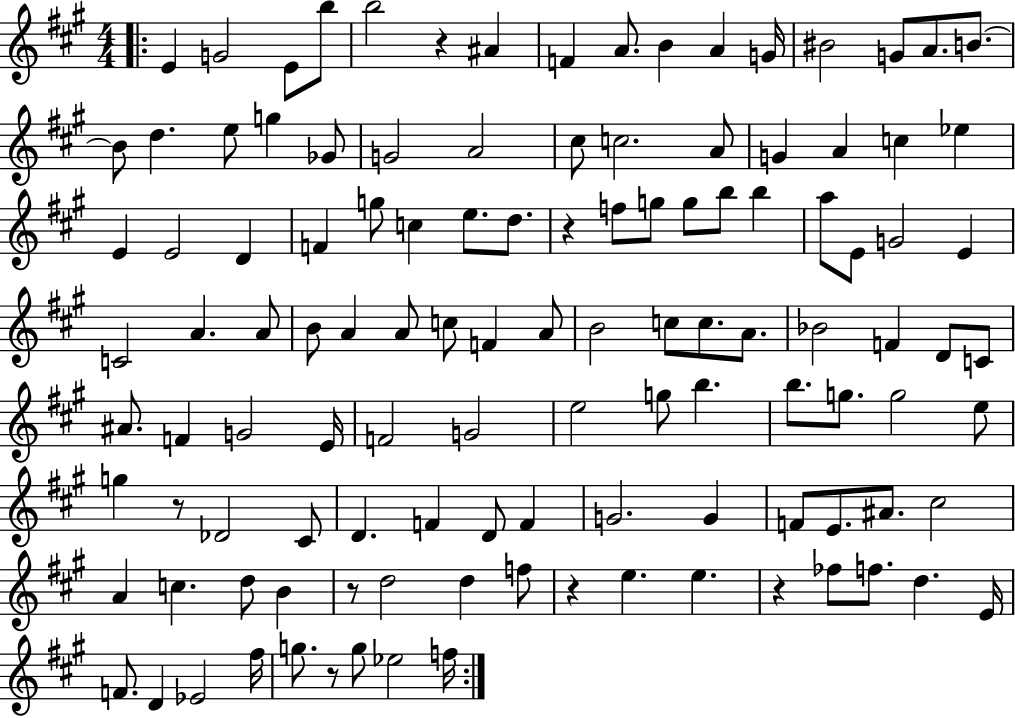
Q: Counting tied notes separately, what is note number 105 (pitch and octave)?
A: Eb4